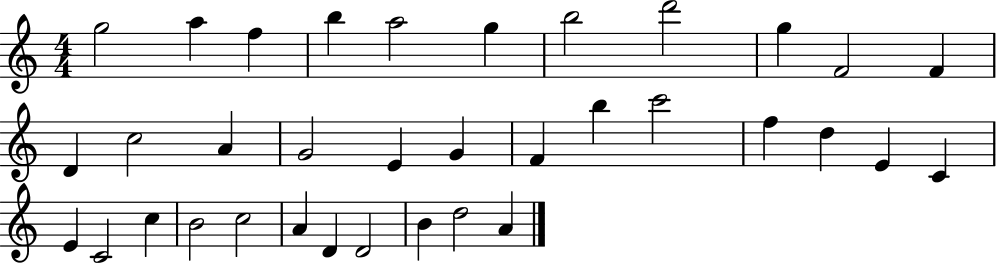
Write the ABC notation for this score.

X:1
T:
M:4/4
L:1/8
K:C
g4 a2 f2 | b2 a4 g2 | b4 d'4 | g2 F4 F2 |
D2 c4 A2 | G4 E2 G2 | F2 b2 c'4 | f2 d2 E2 C2 |
E2 C4 c2 | B4 c4 | A2 D2 D4 | B2 d4 A2 |]